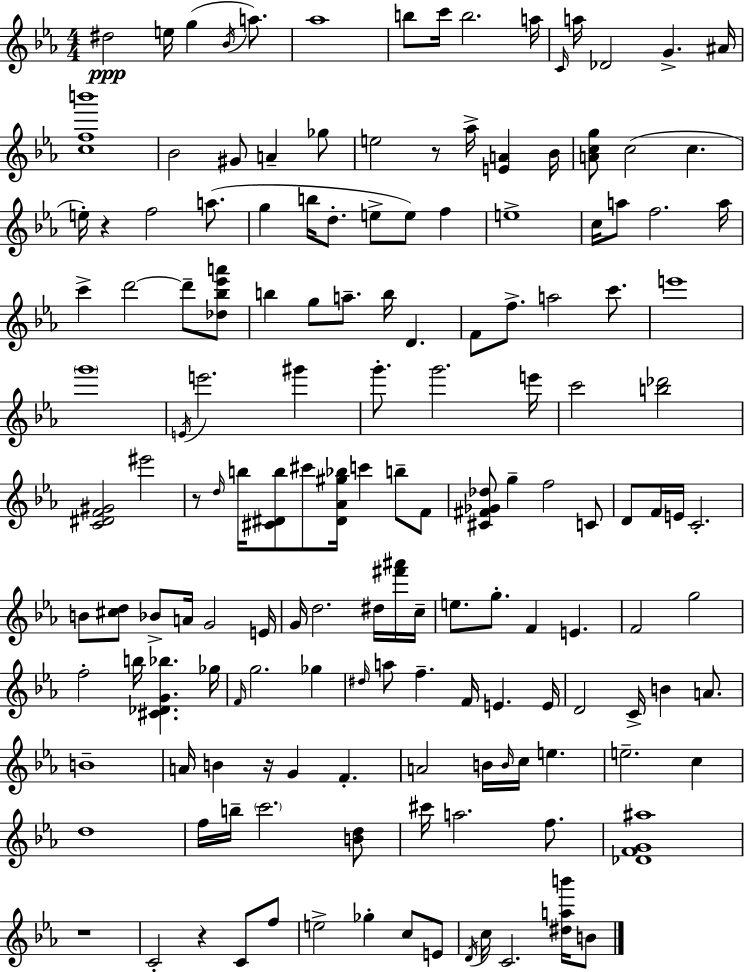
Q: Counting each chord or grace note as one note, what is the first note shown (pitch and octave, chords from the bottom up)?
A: D#5